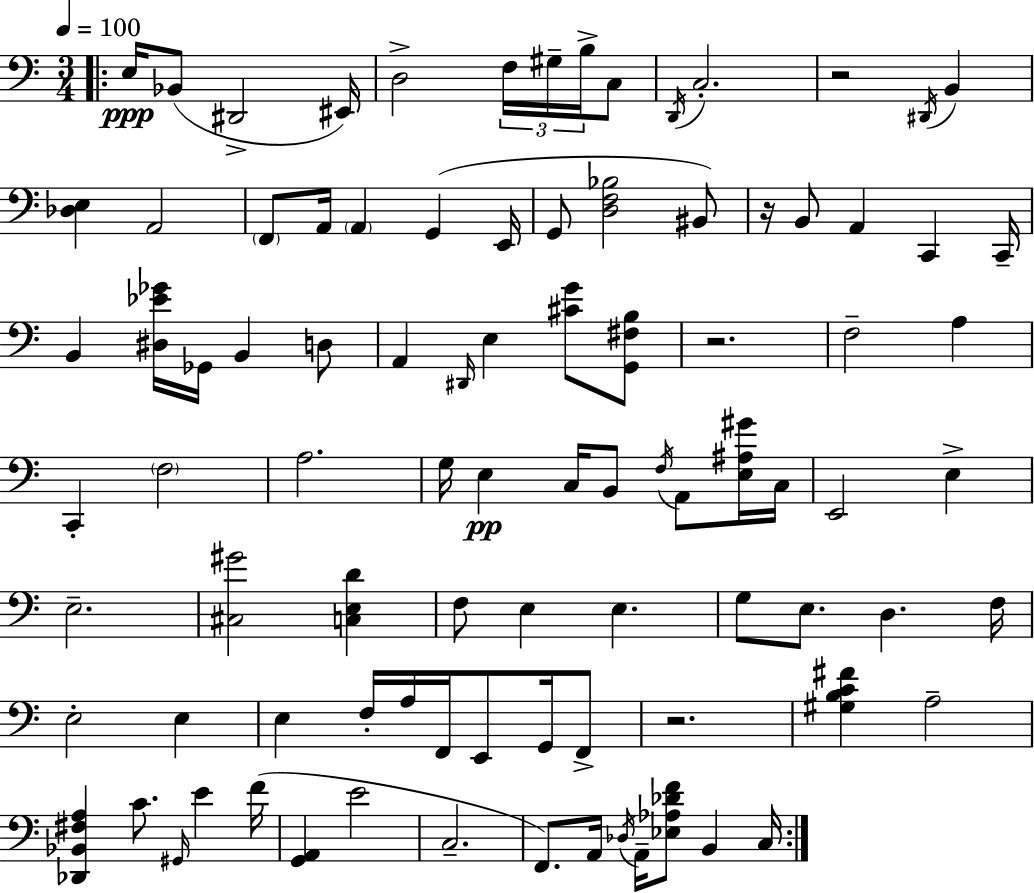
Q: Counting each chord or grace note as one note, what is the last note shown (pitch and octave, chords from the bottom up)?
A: C3